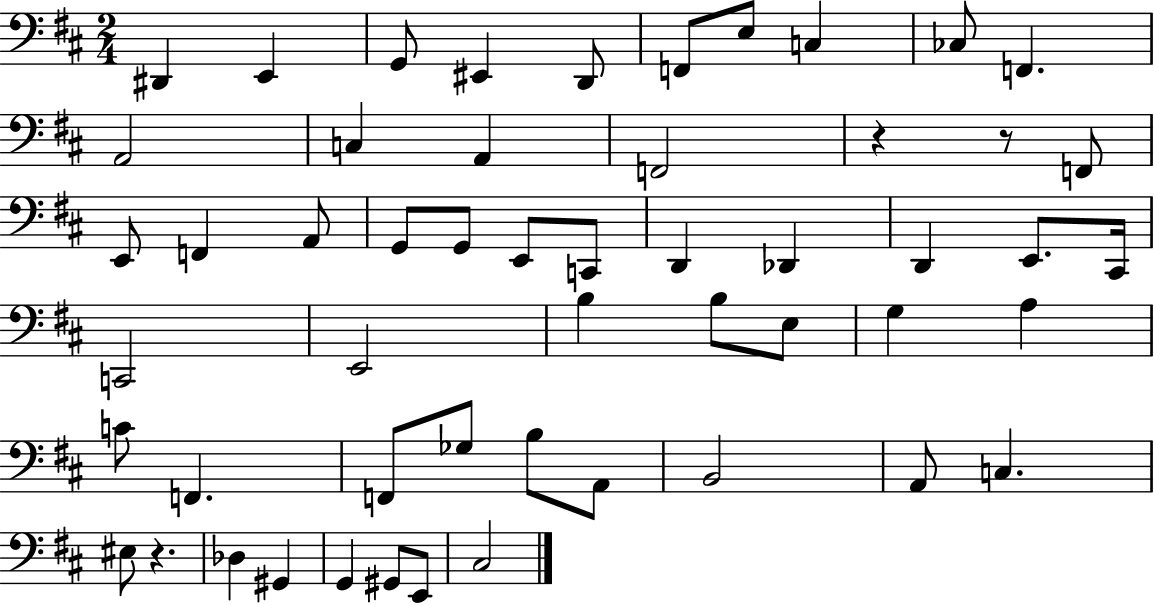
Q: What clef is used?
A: bass